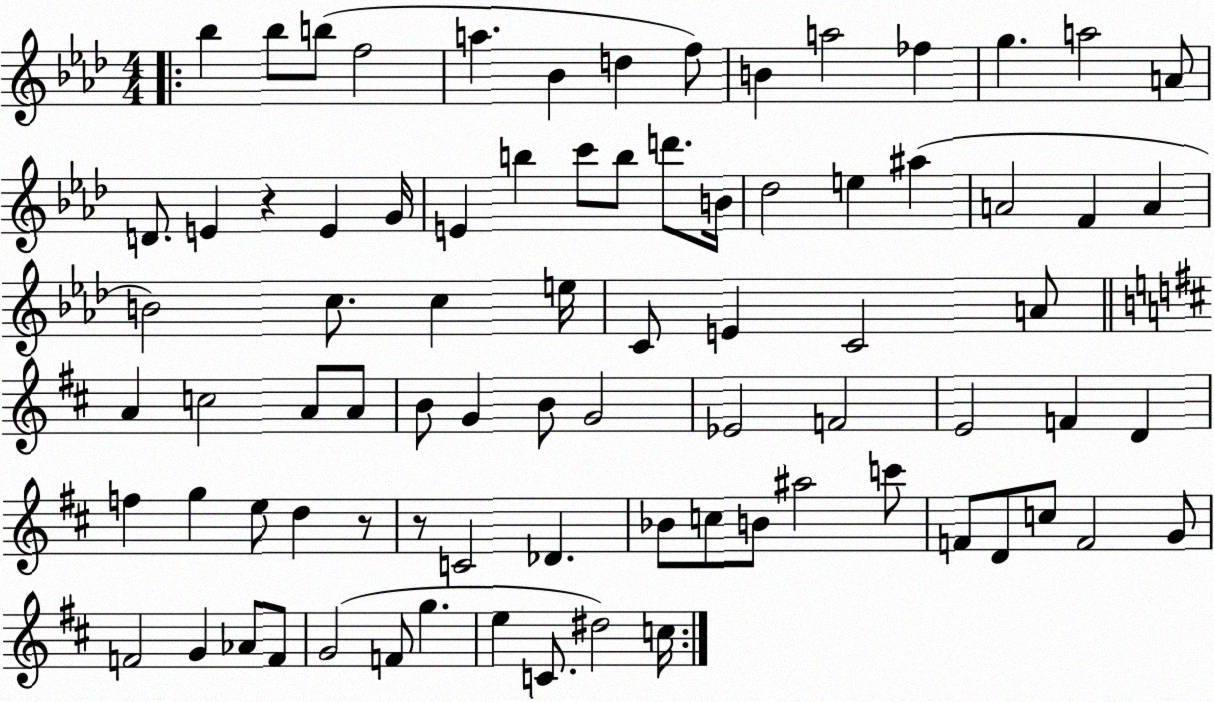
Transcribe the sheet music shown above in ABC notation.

X:1
T:
M:4/4
L:1/8
K:Ab
|: b2 b (=b f4 | =a3 B2 =d2 f) | =B2 =a4 _f2 | g3 =a4 =A |
=D3/2 =E2 z2 =E2 G/2 | =E2 =b2 c' =b =d'3/2 =B/2 | d4 =e2 (^a2 | =A4 F2 =A2 |
=B4) c3/2 c2 =e/2 | C =E2 C4 =A ||
K:D
A2 =c4 A A | B G2 B G4 | _E4 =F4 | E4 =F2 D2 |
=f2 g2 e d2 z | z =C4 _D3 | _B =c =B ^a4 =c' | =F D =c =F4 G |
=F4 G2 _A =F | (G4 =F g3 | e2 =C3/2 ^d4) =c/2 :|